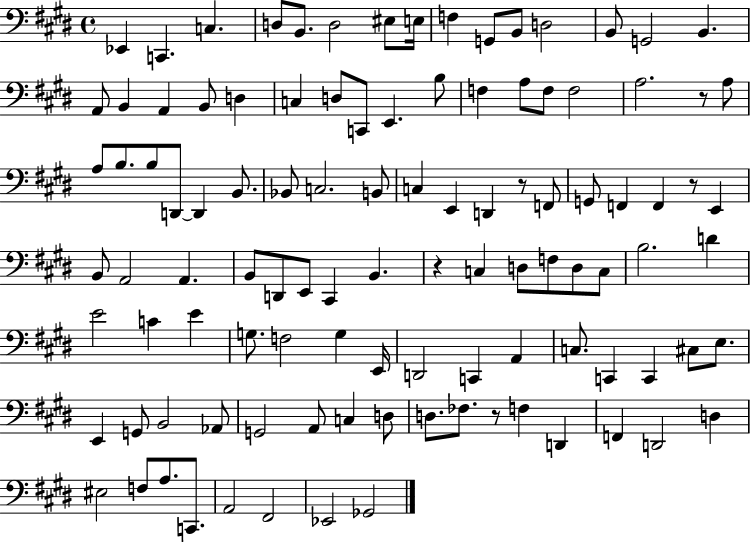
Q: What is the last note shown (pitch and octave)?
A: Gb2